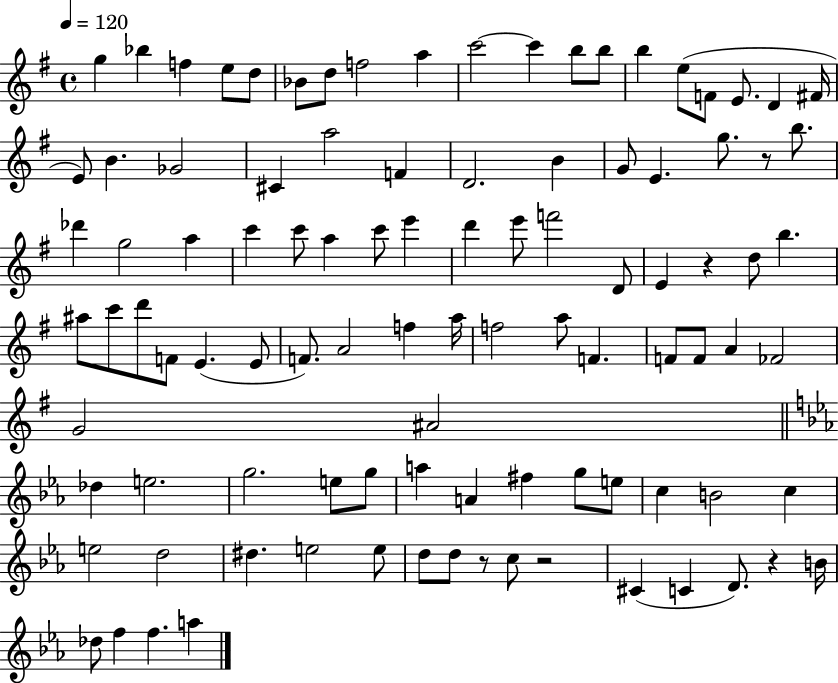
G5/q Bb5/q F5/q E5/e D5/e Bb4/e D5/e F5/h A5/q C6/h C6/q B5/e B5/e B5/q E5/e F4/e E4/e. D4/q F#4/s E4/e B4/q. Gb4/h C#4/q A5/h F4/q D4/h. B4/q G4/e E4/q. G5/e. R/e B5/e. Db6/q G5/h A5/q C6/q C6/e A5/q C6/e E6/q D6/q E6/e F6/h D4/e E4/q R/q D5/e B5/q. A#5/e C6/e D6/e F4/e E4/q. E4/e F4/e. A4/h F5/q A5/s F5/h A5/e F4/q. F4/e F4/e A4/q Fb4/h G4/h A#4/h Db5/q E5/h. G5/h. E5/e G5/e A5/q A4/q F#5/q G5/e E5/e C5/q B4/h C5/q E5/h D5/h D#5/q. E5/h E5/e D5/e D5/e R/e C5/e R/h C#4/q C4/q D4/e. R/q B4/s Db5/e F5/q F5/q. A5/q